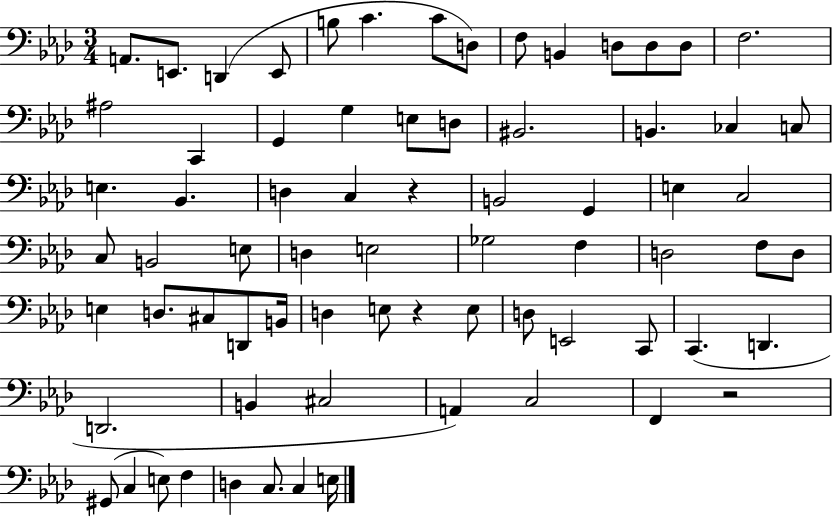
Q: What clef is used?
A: bass